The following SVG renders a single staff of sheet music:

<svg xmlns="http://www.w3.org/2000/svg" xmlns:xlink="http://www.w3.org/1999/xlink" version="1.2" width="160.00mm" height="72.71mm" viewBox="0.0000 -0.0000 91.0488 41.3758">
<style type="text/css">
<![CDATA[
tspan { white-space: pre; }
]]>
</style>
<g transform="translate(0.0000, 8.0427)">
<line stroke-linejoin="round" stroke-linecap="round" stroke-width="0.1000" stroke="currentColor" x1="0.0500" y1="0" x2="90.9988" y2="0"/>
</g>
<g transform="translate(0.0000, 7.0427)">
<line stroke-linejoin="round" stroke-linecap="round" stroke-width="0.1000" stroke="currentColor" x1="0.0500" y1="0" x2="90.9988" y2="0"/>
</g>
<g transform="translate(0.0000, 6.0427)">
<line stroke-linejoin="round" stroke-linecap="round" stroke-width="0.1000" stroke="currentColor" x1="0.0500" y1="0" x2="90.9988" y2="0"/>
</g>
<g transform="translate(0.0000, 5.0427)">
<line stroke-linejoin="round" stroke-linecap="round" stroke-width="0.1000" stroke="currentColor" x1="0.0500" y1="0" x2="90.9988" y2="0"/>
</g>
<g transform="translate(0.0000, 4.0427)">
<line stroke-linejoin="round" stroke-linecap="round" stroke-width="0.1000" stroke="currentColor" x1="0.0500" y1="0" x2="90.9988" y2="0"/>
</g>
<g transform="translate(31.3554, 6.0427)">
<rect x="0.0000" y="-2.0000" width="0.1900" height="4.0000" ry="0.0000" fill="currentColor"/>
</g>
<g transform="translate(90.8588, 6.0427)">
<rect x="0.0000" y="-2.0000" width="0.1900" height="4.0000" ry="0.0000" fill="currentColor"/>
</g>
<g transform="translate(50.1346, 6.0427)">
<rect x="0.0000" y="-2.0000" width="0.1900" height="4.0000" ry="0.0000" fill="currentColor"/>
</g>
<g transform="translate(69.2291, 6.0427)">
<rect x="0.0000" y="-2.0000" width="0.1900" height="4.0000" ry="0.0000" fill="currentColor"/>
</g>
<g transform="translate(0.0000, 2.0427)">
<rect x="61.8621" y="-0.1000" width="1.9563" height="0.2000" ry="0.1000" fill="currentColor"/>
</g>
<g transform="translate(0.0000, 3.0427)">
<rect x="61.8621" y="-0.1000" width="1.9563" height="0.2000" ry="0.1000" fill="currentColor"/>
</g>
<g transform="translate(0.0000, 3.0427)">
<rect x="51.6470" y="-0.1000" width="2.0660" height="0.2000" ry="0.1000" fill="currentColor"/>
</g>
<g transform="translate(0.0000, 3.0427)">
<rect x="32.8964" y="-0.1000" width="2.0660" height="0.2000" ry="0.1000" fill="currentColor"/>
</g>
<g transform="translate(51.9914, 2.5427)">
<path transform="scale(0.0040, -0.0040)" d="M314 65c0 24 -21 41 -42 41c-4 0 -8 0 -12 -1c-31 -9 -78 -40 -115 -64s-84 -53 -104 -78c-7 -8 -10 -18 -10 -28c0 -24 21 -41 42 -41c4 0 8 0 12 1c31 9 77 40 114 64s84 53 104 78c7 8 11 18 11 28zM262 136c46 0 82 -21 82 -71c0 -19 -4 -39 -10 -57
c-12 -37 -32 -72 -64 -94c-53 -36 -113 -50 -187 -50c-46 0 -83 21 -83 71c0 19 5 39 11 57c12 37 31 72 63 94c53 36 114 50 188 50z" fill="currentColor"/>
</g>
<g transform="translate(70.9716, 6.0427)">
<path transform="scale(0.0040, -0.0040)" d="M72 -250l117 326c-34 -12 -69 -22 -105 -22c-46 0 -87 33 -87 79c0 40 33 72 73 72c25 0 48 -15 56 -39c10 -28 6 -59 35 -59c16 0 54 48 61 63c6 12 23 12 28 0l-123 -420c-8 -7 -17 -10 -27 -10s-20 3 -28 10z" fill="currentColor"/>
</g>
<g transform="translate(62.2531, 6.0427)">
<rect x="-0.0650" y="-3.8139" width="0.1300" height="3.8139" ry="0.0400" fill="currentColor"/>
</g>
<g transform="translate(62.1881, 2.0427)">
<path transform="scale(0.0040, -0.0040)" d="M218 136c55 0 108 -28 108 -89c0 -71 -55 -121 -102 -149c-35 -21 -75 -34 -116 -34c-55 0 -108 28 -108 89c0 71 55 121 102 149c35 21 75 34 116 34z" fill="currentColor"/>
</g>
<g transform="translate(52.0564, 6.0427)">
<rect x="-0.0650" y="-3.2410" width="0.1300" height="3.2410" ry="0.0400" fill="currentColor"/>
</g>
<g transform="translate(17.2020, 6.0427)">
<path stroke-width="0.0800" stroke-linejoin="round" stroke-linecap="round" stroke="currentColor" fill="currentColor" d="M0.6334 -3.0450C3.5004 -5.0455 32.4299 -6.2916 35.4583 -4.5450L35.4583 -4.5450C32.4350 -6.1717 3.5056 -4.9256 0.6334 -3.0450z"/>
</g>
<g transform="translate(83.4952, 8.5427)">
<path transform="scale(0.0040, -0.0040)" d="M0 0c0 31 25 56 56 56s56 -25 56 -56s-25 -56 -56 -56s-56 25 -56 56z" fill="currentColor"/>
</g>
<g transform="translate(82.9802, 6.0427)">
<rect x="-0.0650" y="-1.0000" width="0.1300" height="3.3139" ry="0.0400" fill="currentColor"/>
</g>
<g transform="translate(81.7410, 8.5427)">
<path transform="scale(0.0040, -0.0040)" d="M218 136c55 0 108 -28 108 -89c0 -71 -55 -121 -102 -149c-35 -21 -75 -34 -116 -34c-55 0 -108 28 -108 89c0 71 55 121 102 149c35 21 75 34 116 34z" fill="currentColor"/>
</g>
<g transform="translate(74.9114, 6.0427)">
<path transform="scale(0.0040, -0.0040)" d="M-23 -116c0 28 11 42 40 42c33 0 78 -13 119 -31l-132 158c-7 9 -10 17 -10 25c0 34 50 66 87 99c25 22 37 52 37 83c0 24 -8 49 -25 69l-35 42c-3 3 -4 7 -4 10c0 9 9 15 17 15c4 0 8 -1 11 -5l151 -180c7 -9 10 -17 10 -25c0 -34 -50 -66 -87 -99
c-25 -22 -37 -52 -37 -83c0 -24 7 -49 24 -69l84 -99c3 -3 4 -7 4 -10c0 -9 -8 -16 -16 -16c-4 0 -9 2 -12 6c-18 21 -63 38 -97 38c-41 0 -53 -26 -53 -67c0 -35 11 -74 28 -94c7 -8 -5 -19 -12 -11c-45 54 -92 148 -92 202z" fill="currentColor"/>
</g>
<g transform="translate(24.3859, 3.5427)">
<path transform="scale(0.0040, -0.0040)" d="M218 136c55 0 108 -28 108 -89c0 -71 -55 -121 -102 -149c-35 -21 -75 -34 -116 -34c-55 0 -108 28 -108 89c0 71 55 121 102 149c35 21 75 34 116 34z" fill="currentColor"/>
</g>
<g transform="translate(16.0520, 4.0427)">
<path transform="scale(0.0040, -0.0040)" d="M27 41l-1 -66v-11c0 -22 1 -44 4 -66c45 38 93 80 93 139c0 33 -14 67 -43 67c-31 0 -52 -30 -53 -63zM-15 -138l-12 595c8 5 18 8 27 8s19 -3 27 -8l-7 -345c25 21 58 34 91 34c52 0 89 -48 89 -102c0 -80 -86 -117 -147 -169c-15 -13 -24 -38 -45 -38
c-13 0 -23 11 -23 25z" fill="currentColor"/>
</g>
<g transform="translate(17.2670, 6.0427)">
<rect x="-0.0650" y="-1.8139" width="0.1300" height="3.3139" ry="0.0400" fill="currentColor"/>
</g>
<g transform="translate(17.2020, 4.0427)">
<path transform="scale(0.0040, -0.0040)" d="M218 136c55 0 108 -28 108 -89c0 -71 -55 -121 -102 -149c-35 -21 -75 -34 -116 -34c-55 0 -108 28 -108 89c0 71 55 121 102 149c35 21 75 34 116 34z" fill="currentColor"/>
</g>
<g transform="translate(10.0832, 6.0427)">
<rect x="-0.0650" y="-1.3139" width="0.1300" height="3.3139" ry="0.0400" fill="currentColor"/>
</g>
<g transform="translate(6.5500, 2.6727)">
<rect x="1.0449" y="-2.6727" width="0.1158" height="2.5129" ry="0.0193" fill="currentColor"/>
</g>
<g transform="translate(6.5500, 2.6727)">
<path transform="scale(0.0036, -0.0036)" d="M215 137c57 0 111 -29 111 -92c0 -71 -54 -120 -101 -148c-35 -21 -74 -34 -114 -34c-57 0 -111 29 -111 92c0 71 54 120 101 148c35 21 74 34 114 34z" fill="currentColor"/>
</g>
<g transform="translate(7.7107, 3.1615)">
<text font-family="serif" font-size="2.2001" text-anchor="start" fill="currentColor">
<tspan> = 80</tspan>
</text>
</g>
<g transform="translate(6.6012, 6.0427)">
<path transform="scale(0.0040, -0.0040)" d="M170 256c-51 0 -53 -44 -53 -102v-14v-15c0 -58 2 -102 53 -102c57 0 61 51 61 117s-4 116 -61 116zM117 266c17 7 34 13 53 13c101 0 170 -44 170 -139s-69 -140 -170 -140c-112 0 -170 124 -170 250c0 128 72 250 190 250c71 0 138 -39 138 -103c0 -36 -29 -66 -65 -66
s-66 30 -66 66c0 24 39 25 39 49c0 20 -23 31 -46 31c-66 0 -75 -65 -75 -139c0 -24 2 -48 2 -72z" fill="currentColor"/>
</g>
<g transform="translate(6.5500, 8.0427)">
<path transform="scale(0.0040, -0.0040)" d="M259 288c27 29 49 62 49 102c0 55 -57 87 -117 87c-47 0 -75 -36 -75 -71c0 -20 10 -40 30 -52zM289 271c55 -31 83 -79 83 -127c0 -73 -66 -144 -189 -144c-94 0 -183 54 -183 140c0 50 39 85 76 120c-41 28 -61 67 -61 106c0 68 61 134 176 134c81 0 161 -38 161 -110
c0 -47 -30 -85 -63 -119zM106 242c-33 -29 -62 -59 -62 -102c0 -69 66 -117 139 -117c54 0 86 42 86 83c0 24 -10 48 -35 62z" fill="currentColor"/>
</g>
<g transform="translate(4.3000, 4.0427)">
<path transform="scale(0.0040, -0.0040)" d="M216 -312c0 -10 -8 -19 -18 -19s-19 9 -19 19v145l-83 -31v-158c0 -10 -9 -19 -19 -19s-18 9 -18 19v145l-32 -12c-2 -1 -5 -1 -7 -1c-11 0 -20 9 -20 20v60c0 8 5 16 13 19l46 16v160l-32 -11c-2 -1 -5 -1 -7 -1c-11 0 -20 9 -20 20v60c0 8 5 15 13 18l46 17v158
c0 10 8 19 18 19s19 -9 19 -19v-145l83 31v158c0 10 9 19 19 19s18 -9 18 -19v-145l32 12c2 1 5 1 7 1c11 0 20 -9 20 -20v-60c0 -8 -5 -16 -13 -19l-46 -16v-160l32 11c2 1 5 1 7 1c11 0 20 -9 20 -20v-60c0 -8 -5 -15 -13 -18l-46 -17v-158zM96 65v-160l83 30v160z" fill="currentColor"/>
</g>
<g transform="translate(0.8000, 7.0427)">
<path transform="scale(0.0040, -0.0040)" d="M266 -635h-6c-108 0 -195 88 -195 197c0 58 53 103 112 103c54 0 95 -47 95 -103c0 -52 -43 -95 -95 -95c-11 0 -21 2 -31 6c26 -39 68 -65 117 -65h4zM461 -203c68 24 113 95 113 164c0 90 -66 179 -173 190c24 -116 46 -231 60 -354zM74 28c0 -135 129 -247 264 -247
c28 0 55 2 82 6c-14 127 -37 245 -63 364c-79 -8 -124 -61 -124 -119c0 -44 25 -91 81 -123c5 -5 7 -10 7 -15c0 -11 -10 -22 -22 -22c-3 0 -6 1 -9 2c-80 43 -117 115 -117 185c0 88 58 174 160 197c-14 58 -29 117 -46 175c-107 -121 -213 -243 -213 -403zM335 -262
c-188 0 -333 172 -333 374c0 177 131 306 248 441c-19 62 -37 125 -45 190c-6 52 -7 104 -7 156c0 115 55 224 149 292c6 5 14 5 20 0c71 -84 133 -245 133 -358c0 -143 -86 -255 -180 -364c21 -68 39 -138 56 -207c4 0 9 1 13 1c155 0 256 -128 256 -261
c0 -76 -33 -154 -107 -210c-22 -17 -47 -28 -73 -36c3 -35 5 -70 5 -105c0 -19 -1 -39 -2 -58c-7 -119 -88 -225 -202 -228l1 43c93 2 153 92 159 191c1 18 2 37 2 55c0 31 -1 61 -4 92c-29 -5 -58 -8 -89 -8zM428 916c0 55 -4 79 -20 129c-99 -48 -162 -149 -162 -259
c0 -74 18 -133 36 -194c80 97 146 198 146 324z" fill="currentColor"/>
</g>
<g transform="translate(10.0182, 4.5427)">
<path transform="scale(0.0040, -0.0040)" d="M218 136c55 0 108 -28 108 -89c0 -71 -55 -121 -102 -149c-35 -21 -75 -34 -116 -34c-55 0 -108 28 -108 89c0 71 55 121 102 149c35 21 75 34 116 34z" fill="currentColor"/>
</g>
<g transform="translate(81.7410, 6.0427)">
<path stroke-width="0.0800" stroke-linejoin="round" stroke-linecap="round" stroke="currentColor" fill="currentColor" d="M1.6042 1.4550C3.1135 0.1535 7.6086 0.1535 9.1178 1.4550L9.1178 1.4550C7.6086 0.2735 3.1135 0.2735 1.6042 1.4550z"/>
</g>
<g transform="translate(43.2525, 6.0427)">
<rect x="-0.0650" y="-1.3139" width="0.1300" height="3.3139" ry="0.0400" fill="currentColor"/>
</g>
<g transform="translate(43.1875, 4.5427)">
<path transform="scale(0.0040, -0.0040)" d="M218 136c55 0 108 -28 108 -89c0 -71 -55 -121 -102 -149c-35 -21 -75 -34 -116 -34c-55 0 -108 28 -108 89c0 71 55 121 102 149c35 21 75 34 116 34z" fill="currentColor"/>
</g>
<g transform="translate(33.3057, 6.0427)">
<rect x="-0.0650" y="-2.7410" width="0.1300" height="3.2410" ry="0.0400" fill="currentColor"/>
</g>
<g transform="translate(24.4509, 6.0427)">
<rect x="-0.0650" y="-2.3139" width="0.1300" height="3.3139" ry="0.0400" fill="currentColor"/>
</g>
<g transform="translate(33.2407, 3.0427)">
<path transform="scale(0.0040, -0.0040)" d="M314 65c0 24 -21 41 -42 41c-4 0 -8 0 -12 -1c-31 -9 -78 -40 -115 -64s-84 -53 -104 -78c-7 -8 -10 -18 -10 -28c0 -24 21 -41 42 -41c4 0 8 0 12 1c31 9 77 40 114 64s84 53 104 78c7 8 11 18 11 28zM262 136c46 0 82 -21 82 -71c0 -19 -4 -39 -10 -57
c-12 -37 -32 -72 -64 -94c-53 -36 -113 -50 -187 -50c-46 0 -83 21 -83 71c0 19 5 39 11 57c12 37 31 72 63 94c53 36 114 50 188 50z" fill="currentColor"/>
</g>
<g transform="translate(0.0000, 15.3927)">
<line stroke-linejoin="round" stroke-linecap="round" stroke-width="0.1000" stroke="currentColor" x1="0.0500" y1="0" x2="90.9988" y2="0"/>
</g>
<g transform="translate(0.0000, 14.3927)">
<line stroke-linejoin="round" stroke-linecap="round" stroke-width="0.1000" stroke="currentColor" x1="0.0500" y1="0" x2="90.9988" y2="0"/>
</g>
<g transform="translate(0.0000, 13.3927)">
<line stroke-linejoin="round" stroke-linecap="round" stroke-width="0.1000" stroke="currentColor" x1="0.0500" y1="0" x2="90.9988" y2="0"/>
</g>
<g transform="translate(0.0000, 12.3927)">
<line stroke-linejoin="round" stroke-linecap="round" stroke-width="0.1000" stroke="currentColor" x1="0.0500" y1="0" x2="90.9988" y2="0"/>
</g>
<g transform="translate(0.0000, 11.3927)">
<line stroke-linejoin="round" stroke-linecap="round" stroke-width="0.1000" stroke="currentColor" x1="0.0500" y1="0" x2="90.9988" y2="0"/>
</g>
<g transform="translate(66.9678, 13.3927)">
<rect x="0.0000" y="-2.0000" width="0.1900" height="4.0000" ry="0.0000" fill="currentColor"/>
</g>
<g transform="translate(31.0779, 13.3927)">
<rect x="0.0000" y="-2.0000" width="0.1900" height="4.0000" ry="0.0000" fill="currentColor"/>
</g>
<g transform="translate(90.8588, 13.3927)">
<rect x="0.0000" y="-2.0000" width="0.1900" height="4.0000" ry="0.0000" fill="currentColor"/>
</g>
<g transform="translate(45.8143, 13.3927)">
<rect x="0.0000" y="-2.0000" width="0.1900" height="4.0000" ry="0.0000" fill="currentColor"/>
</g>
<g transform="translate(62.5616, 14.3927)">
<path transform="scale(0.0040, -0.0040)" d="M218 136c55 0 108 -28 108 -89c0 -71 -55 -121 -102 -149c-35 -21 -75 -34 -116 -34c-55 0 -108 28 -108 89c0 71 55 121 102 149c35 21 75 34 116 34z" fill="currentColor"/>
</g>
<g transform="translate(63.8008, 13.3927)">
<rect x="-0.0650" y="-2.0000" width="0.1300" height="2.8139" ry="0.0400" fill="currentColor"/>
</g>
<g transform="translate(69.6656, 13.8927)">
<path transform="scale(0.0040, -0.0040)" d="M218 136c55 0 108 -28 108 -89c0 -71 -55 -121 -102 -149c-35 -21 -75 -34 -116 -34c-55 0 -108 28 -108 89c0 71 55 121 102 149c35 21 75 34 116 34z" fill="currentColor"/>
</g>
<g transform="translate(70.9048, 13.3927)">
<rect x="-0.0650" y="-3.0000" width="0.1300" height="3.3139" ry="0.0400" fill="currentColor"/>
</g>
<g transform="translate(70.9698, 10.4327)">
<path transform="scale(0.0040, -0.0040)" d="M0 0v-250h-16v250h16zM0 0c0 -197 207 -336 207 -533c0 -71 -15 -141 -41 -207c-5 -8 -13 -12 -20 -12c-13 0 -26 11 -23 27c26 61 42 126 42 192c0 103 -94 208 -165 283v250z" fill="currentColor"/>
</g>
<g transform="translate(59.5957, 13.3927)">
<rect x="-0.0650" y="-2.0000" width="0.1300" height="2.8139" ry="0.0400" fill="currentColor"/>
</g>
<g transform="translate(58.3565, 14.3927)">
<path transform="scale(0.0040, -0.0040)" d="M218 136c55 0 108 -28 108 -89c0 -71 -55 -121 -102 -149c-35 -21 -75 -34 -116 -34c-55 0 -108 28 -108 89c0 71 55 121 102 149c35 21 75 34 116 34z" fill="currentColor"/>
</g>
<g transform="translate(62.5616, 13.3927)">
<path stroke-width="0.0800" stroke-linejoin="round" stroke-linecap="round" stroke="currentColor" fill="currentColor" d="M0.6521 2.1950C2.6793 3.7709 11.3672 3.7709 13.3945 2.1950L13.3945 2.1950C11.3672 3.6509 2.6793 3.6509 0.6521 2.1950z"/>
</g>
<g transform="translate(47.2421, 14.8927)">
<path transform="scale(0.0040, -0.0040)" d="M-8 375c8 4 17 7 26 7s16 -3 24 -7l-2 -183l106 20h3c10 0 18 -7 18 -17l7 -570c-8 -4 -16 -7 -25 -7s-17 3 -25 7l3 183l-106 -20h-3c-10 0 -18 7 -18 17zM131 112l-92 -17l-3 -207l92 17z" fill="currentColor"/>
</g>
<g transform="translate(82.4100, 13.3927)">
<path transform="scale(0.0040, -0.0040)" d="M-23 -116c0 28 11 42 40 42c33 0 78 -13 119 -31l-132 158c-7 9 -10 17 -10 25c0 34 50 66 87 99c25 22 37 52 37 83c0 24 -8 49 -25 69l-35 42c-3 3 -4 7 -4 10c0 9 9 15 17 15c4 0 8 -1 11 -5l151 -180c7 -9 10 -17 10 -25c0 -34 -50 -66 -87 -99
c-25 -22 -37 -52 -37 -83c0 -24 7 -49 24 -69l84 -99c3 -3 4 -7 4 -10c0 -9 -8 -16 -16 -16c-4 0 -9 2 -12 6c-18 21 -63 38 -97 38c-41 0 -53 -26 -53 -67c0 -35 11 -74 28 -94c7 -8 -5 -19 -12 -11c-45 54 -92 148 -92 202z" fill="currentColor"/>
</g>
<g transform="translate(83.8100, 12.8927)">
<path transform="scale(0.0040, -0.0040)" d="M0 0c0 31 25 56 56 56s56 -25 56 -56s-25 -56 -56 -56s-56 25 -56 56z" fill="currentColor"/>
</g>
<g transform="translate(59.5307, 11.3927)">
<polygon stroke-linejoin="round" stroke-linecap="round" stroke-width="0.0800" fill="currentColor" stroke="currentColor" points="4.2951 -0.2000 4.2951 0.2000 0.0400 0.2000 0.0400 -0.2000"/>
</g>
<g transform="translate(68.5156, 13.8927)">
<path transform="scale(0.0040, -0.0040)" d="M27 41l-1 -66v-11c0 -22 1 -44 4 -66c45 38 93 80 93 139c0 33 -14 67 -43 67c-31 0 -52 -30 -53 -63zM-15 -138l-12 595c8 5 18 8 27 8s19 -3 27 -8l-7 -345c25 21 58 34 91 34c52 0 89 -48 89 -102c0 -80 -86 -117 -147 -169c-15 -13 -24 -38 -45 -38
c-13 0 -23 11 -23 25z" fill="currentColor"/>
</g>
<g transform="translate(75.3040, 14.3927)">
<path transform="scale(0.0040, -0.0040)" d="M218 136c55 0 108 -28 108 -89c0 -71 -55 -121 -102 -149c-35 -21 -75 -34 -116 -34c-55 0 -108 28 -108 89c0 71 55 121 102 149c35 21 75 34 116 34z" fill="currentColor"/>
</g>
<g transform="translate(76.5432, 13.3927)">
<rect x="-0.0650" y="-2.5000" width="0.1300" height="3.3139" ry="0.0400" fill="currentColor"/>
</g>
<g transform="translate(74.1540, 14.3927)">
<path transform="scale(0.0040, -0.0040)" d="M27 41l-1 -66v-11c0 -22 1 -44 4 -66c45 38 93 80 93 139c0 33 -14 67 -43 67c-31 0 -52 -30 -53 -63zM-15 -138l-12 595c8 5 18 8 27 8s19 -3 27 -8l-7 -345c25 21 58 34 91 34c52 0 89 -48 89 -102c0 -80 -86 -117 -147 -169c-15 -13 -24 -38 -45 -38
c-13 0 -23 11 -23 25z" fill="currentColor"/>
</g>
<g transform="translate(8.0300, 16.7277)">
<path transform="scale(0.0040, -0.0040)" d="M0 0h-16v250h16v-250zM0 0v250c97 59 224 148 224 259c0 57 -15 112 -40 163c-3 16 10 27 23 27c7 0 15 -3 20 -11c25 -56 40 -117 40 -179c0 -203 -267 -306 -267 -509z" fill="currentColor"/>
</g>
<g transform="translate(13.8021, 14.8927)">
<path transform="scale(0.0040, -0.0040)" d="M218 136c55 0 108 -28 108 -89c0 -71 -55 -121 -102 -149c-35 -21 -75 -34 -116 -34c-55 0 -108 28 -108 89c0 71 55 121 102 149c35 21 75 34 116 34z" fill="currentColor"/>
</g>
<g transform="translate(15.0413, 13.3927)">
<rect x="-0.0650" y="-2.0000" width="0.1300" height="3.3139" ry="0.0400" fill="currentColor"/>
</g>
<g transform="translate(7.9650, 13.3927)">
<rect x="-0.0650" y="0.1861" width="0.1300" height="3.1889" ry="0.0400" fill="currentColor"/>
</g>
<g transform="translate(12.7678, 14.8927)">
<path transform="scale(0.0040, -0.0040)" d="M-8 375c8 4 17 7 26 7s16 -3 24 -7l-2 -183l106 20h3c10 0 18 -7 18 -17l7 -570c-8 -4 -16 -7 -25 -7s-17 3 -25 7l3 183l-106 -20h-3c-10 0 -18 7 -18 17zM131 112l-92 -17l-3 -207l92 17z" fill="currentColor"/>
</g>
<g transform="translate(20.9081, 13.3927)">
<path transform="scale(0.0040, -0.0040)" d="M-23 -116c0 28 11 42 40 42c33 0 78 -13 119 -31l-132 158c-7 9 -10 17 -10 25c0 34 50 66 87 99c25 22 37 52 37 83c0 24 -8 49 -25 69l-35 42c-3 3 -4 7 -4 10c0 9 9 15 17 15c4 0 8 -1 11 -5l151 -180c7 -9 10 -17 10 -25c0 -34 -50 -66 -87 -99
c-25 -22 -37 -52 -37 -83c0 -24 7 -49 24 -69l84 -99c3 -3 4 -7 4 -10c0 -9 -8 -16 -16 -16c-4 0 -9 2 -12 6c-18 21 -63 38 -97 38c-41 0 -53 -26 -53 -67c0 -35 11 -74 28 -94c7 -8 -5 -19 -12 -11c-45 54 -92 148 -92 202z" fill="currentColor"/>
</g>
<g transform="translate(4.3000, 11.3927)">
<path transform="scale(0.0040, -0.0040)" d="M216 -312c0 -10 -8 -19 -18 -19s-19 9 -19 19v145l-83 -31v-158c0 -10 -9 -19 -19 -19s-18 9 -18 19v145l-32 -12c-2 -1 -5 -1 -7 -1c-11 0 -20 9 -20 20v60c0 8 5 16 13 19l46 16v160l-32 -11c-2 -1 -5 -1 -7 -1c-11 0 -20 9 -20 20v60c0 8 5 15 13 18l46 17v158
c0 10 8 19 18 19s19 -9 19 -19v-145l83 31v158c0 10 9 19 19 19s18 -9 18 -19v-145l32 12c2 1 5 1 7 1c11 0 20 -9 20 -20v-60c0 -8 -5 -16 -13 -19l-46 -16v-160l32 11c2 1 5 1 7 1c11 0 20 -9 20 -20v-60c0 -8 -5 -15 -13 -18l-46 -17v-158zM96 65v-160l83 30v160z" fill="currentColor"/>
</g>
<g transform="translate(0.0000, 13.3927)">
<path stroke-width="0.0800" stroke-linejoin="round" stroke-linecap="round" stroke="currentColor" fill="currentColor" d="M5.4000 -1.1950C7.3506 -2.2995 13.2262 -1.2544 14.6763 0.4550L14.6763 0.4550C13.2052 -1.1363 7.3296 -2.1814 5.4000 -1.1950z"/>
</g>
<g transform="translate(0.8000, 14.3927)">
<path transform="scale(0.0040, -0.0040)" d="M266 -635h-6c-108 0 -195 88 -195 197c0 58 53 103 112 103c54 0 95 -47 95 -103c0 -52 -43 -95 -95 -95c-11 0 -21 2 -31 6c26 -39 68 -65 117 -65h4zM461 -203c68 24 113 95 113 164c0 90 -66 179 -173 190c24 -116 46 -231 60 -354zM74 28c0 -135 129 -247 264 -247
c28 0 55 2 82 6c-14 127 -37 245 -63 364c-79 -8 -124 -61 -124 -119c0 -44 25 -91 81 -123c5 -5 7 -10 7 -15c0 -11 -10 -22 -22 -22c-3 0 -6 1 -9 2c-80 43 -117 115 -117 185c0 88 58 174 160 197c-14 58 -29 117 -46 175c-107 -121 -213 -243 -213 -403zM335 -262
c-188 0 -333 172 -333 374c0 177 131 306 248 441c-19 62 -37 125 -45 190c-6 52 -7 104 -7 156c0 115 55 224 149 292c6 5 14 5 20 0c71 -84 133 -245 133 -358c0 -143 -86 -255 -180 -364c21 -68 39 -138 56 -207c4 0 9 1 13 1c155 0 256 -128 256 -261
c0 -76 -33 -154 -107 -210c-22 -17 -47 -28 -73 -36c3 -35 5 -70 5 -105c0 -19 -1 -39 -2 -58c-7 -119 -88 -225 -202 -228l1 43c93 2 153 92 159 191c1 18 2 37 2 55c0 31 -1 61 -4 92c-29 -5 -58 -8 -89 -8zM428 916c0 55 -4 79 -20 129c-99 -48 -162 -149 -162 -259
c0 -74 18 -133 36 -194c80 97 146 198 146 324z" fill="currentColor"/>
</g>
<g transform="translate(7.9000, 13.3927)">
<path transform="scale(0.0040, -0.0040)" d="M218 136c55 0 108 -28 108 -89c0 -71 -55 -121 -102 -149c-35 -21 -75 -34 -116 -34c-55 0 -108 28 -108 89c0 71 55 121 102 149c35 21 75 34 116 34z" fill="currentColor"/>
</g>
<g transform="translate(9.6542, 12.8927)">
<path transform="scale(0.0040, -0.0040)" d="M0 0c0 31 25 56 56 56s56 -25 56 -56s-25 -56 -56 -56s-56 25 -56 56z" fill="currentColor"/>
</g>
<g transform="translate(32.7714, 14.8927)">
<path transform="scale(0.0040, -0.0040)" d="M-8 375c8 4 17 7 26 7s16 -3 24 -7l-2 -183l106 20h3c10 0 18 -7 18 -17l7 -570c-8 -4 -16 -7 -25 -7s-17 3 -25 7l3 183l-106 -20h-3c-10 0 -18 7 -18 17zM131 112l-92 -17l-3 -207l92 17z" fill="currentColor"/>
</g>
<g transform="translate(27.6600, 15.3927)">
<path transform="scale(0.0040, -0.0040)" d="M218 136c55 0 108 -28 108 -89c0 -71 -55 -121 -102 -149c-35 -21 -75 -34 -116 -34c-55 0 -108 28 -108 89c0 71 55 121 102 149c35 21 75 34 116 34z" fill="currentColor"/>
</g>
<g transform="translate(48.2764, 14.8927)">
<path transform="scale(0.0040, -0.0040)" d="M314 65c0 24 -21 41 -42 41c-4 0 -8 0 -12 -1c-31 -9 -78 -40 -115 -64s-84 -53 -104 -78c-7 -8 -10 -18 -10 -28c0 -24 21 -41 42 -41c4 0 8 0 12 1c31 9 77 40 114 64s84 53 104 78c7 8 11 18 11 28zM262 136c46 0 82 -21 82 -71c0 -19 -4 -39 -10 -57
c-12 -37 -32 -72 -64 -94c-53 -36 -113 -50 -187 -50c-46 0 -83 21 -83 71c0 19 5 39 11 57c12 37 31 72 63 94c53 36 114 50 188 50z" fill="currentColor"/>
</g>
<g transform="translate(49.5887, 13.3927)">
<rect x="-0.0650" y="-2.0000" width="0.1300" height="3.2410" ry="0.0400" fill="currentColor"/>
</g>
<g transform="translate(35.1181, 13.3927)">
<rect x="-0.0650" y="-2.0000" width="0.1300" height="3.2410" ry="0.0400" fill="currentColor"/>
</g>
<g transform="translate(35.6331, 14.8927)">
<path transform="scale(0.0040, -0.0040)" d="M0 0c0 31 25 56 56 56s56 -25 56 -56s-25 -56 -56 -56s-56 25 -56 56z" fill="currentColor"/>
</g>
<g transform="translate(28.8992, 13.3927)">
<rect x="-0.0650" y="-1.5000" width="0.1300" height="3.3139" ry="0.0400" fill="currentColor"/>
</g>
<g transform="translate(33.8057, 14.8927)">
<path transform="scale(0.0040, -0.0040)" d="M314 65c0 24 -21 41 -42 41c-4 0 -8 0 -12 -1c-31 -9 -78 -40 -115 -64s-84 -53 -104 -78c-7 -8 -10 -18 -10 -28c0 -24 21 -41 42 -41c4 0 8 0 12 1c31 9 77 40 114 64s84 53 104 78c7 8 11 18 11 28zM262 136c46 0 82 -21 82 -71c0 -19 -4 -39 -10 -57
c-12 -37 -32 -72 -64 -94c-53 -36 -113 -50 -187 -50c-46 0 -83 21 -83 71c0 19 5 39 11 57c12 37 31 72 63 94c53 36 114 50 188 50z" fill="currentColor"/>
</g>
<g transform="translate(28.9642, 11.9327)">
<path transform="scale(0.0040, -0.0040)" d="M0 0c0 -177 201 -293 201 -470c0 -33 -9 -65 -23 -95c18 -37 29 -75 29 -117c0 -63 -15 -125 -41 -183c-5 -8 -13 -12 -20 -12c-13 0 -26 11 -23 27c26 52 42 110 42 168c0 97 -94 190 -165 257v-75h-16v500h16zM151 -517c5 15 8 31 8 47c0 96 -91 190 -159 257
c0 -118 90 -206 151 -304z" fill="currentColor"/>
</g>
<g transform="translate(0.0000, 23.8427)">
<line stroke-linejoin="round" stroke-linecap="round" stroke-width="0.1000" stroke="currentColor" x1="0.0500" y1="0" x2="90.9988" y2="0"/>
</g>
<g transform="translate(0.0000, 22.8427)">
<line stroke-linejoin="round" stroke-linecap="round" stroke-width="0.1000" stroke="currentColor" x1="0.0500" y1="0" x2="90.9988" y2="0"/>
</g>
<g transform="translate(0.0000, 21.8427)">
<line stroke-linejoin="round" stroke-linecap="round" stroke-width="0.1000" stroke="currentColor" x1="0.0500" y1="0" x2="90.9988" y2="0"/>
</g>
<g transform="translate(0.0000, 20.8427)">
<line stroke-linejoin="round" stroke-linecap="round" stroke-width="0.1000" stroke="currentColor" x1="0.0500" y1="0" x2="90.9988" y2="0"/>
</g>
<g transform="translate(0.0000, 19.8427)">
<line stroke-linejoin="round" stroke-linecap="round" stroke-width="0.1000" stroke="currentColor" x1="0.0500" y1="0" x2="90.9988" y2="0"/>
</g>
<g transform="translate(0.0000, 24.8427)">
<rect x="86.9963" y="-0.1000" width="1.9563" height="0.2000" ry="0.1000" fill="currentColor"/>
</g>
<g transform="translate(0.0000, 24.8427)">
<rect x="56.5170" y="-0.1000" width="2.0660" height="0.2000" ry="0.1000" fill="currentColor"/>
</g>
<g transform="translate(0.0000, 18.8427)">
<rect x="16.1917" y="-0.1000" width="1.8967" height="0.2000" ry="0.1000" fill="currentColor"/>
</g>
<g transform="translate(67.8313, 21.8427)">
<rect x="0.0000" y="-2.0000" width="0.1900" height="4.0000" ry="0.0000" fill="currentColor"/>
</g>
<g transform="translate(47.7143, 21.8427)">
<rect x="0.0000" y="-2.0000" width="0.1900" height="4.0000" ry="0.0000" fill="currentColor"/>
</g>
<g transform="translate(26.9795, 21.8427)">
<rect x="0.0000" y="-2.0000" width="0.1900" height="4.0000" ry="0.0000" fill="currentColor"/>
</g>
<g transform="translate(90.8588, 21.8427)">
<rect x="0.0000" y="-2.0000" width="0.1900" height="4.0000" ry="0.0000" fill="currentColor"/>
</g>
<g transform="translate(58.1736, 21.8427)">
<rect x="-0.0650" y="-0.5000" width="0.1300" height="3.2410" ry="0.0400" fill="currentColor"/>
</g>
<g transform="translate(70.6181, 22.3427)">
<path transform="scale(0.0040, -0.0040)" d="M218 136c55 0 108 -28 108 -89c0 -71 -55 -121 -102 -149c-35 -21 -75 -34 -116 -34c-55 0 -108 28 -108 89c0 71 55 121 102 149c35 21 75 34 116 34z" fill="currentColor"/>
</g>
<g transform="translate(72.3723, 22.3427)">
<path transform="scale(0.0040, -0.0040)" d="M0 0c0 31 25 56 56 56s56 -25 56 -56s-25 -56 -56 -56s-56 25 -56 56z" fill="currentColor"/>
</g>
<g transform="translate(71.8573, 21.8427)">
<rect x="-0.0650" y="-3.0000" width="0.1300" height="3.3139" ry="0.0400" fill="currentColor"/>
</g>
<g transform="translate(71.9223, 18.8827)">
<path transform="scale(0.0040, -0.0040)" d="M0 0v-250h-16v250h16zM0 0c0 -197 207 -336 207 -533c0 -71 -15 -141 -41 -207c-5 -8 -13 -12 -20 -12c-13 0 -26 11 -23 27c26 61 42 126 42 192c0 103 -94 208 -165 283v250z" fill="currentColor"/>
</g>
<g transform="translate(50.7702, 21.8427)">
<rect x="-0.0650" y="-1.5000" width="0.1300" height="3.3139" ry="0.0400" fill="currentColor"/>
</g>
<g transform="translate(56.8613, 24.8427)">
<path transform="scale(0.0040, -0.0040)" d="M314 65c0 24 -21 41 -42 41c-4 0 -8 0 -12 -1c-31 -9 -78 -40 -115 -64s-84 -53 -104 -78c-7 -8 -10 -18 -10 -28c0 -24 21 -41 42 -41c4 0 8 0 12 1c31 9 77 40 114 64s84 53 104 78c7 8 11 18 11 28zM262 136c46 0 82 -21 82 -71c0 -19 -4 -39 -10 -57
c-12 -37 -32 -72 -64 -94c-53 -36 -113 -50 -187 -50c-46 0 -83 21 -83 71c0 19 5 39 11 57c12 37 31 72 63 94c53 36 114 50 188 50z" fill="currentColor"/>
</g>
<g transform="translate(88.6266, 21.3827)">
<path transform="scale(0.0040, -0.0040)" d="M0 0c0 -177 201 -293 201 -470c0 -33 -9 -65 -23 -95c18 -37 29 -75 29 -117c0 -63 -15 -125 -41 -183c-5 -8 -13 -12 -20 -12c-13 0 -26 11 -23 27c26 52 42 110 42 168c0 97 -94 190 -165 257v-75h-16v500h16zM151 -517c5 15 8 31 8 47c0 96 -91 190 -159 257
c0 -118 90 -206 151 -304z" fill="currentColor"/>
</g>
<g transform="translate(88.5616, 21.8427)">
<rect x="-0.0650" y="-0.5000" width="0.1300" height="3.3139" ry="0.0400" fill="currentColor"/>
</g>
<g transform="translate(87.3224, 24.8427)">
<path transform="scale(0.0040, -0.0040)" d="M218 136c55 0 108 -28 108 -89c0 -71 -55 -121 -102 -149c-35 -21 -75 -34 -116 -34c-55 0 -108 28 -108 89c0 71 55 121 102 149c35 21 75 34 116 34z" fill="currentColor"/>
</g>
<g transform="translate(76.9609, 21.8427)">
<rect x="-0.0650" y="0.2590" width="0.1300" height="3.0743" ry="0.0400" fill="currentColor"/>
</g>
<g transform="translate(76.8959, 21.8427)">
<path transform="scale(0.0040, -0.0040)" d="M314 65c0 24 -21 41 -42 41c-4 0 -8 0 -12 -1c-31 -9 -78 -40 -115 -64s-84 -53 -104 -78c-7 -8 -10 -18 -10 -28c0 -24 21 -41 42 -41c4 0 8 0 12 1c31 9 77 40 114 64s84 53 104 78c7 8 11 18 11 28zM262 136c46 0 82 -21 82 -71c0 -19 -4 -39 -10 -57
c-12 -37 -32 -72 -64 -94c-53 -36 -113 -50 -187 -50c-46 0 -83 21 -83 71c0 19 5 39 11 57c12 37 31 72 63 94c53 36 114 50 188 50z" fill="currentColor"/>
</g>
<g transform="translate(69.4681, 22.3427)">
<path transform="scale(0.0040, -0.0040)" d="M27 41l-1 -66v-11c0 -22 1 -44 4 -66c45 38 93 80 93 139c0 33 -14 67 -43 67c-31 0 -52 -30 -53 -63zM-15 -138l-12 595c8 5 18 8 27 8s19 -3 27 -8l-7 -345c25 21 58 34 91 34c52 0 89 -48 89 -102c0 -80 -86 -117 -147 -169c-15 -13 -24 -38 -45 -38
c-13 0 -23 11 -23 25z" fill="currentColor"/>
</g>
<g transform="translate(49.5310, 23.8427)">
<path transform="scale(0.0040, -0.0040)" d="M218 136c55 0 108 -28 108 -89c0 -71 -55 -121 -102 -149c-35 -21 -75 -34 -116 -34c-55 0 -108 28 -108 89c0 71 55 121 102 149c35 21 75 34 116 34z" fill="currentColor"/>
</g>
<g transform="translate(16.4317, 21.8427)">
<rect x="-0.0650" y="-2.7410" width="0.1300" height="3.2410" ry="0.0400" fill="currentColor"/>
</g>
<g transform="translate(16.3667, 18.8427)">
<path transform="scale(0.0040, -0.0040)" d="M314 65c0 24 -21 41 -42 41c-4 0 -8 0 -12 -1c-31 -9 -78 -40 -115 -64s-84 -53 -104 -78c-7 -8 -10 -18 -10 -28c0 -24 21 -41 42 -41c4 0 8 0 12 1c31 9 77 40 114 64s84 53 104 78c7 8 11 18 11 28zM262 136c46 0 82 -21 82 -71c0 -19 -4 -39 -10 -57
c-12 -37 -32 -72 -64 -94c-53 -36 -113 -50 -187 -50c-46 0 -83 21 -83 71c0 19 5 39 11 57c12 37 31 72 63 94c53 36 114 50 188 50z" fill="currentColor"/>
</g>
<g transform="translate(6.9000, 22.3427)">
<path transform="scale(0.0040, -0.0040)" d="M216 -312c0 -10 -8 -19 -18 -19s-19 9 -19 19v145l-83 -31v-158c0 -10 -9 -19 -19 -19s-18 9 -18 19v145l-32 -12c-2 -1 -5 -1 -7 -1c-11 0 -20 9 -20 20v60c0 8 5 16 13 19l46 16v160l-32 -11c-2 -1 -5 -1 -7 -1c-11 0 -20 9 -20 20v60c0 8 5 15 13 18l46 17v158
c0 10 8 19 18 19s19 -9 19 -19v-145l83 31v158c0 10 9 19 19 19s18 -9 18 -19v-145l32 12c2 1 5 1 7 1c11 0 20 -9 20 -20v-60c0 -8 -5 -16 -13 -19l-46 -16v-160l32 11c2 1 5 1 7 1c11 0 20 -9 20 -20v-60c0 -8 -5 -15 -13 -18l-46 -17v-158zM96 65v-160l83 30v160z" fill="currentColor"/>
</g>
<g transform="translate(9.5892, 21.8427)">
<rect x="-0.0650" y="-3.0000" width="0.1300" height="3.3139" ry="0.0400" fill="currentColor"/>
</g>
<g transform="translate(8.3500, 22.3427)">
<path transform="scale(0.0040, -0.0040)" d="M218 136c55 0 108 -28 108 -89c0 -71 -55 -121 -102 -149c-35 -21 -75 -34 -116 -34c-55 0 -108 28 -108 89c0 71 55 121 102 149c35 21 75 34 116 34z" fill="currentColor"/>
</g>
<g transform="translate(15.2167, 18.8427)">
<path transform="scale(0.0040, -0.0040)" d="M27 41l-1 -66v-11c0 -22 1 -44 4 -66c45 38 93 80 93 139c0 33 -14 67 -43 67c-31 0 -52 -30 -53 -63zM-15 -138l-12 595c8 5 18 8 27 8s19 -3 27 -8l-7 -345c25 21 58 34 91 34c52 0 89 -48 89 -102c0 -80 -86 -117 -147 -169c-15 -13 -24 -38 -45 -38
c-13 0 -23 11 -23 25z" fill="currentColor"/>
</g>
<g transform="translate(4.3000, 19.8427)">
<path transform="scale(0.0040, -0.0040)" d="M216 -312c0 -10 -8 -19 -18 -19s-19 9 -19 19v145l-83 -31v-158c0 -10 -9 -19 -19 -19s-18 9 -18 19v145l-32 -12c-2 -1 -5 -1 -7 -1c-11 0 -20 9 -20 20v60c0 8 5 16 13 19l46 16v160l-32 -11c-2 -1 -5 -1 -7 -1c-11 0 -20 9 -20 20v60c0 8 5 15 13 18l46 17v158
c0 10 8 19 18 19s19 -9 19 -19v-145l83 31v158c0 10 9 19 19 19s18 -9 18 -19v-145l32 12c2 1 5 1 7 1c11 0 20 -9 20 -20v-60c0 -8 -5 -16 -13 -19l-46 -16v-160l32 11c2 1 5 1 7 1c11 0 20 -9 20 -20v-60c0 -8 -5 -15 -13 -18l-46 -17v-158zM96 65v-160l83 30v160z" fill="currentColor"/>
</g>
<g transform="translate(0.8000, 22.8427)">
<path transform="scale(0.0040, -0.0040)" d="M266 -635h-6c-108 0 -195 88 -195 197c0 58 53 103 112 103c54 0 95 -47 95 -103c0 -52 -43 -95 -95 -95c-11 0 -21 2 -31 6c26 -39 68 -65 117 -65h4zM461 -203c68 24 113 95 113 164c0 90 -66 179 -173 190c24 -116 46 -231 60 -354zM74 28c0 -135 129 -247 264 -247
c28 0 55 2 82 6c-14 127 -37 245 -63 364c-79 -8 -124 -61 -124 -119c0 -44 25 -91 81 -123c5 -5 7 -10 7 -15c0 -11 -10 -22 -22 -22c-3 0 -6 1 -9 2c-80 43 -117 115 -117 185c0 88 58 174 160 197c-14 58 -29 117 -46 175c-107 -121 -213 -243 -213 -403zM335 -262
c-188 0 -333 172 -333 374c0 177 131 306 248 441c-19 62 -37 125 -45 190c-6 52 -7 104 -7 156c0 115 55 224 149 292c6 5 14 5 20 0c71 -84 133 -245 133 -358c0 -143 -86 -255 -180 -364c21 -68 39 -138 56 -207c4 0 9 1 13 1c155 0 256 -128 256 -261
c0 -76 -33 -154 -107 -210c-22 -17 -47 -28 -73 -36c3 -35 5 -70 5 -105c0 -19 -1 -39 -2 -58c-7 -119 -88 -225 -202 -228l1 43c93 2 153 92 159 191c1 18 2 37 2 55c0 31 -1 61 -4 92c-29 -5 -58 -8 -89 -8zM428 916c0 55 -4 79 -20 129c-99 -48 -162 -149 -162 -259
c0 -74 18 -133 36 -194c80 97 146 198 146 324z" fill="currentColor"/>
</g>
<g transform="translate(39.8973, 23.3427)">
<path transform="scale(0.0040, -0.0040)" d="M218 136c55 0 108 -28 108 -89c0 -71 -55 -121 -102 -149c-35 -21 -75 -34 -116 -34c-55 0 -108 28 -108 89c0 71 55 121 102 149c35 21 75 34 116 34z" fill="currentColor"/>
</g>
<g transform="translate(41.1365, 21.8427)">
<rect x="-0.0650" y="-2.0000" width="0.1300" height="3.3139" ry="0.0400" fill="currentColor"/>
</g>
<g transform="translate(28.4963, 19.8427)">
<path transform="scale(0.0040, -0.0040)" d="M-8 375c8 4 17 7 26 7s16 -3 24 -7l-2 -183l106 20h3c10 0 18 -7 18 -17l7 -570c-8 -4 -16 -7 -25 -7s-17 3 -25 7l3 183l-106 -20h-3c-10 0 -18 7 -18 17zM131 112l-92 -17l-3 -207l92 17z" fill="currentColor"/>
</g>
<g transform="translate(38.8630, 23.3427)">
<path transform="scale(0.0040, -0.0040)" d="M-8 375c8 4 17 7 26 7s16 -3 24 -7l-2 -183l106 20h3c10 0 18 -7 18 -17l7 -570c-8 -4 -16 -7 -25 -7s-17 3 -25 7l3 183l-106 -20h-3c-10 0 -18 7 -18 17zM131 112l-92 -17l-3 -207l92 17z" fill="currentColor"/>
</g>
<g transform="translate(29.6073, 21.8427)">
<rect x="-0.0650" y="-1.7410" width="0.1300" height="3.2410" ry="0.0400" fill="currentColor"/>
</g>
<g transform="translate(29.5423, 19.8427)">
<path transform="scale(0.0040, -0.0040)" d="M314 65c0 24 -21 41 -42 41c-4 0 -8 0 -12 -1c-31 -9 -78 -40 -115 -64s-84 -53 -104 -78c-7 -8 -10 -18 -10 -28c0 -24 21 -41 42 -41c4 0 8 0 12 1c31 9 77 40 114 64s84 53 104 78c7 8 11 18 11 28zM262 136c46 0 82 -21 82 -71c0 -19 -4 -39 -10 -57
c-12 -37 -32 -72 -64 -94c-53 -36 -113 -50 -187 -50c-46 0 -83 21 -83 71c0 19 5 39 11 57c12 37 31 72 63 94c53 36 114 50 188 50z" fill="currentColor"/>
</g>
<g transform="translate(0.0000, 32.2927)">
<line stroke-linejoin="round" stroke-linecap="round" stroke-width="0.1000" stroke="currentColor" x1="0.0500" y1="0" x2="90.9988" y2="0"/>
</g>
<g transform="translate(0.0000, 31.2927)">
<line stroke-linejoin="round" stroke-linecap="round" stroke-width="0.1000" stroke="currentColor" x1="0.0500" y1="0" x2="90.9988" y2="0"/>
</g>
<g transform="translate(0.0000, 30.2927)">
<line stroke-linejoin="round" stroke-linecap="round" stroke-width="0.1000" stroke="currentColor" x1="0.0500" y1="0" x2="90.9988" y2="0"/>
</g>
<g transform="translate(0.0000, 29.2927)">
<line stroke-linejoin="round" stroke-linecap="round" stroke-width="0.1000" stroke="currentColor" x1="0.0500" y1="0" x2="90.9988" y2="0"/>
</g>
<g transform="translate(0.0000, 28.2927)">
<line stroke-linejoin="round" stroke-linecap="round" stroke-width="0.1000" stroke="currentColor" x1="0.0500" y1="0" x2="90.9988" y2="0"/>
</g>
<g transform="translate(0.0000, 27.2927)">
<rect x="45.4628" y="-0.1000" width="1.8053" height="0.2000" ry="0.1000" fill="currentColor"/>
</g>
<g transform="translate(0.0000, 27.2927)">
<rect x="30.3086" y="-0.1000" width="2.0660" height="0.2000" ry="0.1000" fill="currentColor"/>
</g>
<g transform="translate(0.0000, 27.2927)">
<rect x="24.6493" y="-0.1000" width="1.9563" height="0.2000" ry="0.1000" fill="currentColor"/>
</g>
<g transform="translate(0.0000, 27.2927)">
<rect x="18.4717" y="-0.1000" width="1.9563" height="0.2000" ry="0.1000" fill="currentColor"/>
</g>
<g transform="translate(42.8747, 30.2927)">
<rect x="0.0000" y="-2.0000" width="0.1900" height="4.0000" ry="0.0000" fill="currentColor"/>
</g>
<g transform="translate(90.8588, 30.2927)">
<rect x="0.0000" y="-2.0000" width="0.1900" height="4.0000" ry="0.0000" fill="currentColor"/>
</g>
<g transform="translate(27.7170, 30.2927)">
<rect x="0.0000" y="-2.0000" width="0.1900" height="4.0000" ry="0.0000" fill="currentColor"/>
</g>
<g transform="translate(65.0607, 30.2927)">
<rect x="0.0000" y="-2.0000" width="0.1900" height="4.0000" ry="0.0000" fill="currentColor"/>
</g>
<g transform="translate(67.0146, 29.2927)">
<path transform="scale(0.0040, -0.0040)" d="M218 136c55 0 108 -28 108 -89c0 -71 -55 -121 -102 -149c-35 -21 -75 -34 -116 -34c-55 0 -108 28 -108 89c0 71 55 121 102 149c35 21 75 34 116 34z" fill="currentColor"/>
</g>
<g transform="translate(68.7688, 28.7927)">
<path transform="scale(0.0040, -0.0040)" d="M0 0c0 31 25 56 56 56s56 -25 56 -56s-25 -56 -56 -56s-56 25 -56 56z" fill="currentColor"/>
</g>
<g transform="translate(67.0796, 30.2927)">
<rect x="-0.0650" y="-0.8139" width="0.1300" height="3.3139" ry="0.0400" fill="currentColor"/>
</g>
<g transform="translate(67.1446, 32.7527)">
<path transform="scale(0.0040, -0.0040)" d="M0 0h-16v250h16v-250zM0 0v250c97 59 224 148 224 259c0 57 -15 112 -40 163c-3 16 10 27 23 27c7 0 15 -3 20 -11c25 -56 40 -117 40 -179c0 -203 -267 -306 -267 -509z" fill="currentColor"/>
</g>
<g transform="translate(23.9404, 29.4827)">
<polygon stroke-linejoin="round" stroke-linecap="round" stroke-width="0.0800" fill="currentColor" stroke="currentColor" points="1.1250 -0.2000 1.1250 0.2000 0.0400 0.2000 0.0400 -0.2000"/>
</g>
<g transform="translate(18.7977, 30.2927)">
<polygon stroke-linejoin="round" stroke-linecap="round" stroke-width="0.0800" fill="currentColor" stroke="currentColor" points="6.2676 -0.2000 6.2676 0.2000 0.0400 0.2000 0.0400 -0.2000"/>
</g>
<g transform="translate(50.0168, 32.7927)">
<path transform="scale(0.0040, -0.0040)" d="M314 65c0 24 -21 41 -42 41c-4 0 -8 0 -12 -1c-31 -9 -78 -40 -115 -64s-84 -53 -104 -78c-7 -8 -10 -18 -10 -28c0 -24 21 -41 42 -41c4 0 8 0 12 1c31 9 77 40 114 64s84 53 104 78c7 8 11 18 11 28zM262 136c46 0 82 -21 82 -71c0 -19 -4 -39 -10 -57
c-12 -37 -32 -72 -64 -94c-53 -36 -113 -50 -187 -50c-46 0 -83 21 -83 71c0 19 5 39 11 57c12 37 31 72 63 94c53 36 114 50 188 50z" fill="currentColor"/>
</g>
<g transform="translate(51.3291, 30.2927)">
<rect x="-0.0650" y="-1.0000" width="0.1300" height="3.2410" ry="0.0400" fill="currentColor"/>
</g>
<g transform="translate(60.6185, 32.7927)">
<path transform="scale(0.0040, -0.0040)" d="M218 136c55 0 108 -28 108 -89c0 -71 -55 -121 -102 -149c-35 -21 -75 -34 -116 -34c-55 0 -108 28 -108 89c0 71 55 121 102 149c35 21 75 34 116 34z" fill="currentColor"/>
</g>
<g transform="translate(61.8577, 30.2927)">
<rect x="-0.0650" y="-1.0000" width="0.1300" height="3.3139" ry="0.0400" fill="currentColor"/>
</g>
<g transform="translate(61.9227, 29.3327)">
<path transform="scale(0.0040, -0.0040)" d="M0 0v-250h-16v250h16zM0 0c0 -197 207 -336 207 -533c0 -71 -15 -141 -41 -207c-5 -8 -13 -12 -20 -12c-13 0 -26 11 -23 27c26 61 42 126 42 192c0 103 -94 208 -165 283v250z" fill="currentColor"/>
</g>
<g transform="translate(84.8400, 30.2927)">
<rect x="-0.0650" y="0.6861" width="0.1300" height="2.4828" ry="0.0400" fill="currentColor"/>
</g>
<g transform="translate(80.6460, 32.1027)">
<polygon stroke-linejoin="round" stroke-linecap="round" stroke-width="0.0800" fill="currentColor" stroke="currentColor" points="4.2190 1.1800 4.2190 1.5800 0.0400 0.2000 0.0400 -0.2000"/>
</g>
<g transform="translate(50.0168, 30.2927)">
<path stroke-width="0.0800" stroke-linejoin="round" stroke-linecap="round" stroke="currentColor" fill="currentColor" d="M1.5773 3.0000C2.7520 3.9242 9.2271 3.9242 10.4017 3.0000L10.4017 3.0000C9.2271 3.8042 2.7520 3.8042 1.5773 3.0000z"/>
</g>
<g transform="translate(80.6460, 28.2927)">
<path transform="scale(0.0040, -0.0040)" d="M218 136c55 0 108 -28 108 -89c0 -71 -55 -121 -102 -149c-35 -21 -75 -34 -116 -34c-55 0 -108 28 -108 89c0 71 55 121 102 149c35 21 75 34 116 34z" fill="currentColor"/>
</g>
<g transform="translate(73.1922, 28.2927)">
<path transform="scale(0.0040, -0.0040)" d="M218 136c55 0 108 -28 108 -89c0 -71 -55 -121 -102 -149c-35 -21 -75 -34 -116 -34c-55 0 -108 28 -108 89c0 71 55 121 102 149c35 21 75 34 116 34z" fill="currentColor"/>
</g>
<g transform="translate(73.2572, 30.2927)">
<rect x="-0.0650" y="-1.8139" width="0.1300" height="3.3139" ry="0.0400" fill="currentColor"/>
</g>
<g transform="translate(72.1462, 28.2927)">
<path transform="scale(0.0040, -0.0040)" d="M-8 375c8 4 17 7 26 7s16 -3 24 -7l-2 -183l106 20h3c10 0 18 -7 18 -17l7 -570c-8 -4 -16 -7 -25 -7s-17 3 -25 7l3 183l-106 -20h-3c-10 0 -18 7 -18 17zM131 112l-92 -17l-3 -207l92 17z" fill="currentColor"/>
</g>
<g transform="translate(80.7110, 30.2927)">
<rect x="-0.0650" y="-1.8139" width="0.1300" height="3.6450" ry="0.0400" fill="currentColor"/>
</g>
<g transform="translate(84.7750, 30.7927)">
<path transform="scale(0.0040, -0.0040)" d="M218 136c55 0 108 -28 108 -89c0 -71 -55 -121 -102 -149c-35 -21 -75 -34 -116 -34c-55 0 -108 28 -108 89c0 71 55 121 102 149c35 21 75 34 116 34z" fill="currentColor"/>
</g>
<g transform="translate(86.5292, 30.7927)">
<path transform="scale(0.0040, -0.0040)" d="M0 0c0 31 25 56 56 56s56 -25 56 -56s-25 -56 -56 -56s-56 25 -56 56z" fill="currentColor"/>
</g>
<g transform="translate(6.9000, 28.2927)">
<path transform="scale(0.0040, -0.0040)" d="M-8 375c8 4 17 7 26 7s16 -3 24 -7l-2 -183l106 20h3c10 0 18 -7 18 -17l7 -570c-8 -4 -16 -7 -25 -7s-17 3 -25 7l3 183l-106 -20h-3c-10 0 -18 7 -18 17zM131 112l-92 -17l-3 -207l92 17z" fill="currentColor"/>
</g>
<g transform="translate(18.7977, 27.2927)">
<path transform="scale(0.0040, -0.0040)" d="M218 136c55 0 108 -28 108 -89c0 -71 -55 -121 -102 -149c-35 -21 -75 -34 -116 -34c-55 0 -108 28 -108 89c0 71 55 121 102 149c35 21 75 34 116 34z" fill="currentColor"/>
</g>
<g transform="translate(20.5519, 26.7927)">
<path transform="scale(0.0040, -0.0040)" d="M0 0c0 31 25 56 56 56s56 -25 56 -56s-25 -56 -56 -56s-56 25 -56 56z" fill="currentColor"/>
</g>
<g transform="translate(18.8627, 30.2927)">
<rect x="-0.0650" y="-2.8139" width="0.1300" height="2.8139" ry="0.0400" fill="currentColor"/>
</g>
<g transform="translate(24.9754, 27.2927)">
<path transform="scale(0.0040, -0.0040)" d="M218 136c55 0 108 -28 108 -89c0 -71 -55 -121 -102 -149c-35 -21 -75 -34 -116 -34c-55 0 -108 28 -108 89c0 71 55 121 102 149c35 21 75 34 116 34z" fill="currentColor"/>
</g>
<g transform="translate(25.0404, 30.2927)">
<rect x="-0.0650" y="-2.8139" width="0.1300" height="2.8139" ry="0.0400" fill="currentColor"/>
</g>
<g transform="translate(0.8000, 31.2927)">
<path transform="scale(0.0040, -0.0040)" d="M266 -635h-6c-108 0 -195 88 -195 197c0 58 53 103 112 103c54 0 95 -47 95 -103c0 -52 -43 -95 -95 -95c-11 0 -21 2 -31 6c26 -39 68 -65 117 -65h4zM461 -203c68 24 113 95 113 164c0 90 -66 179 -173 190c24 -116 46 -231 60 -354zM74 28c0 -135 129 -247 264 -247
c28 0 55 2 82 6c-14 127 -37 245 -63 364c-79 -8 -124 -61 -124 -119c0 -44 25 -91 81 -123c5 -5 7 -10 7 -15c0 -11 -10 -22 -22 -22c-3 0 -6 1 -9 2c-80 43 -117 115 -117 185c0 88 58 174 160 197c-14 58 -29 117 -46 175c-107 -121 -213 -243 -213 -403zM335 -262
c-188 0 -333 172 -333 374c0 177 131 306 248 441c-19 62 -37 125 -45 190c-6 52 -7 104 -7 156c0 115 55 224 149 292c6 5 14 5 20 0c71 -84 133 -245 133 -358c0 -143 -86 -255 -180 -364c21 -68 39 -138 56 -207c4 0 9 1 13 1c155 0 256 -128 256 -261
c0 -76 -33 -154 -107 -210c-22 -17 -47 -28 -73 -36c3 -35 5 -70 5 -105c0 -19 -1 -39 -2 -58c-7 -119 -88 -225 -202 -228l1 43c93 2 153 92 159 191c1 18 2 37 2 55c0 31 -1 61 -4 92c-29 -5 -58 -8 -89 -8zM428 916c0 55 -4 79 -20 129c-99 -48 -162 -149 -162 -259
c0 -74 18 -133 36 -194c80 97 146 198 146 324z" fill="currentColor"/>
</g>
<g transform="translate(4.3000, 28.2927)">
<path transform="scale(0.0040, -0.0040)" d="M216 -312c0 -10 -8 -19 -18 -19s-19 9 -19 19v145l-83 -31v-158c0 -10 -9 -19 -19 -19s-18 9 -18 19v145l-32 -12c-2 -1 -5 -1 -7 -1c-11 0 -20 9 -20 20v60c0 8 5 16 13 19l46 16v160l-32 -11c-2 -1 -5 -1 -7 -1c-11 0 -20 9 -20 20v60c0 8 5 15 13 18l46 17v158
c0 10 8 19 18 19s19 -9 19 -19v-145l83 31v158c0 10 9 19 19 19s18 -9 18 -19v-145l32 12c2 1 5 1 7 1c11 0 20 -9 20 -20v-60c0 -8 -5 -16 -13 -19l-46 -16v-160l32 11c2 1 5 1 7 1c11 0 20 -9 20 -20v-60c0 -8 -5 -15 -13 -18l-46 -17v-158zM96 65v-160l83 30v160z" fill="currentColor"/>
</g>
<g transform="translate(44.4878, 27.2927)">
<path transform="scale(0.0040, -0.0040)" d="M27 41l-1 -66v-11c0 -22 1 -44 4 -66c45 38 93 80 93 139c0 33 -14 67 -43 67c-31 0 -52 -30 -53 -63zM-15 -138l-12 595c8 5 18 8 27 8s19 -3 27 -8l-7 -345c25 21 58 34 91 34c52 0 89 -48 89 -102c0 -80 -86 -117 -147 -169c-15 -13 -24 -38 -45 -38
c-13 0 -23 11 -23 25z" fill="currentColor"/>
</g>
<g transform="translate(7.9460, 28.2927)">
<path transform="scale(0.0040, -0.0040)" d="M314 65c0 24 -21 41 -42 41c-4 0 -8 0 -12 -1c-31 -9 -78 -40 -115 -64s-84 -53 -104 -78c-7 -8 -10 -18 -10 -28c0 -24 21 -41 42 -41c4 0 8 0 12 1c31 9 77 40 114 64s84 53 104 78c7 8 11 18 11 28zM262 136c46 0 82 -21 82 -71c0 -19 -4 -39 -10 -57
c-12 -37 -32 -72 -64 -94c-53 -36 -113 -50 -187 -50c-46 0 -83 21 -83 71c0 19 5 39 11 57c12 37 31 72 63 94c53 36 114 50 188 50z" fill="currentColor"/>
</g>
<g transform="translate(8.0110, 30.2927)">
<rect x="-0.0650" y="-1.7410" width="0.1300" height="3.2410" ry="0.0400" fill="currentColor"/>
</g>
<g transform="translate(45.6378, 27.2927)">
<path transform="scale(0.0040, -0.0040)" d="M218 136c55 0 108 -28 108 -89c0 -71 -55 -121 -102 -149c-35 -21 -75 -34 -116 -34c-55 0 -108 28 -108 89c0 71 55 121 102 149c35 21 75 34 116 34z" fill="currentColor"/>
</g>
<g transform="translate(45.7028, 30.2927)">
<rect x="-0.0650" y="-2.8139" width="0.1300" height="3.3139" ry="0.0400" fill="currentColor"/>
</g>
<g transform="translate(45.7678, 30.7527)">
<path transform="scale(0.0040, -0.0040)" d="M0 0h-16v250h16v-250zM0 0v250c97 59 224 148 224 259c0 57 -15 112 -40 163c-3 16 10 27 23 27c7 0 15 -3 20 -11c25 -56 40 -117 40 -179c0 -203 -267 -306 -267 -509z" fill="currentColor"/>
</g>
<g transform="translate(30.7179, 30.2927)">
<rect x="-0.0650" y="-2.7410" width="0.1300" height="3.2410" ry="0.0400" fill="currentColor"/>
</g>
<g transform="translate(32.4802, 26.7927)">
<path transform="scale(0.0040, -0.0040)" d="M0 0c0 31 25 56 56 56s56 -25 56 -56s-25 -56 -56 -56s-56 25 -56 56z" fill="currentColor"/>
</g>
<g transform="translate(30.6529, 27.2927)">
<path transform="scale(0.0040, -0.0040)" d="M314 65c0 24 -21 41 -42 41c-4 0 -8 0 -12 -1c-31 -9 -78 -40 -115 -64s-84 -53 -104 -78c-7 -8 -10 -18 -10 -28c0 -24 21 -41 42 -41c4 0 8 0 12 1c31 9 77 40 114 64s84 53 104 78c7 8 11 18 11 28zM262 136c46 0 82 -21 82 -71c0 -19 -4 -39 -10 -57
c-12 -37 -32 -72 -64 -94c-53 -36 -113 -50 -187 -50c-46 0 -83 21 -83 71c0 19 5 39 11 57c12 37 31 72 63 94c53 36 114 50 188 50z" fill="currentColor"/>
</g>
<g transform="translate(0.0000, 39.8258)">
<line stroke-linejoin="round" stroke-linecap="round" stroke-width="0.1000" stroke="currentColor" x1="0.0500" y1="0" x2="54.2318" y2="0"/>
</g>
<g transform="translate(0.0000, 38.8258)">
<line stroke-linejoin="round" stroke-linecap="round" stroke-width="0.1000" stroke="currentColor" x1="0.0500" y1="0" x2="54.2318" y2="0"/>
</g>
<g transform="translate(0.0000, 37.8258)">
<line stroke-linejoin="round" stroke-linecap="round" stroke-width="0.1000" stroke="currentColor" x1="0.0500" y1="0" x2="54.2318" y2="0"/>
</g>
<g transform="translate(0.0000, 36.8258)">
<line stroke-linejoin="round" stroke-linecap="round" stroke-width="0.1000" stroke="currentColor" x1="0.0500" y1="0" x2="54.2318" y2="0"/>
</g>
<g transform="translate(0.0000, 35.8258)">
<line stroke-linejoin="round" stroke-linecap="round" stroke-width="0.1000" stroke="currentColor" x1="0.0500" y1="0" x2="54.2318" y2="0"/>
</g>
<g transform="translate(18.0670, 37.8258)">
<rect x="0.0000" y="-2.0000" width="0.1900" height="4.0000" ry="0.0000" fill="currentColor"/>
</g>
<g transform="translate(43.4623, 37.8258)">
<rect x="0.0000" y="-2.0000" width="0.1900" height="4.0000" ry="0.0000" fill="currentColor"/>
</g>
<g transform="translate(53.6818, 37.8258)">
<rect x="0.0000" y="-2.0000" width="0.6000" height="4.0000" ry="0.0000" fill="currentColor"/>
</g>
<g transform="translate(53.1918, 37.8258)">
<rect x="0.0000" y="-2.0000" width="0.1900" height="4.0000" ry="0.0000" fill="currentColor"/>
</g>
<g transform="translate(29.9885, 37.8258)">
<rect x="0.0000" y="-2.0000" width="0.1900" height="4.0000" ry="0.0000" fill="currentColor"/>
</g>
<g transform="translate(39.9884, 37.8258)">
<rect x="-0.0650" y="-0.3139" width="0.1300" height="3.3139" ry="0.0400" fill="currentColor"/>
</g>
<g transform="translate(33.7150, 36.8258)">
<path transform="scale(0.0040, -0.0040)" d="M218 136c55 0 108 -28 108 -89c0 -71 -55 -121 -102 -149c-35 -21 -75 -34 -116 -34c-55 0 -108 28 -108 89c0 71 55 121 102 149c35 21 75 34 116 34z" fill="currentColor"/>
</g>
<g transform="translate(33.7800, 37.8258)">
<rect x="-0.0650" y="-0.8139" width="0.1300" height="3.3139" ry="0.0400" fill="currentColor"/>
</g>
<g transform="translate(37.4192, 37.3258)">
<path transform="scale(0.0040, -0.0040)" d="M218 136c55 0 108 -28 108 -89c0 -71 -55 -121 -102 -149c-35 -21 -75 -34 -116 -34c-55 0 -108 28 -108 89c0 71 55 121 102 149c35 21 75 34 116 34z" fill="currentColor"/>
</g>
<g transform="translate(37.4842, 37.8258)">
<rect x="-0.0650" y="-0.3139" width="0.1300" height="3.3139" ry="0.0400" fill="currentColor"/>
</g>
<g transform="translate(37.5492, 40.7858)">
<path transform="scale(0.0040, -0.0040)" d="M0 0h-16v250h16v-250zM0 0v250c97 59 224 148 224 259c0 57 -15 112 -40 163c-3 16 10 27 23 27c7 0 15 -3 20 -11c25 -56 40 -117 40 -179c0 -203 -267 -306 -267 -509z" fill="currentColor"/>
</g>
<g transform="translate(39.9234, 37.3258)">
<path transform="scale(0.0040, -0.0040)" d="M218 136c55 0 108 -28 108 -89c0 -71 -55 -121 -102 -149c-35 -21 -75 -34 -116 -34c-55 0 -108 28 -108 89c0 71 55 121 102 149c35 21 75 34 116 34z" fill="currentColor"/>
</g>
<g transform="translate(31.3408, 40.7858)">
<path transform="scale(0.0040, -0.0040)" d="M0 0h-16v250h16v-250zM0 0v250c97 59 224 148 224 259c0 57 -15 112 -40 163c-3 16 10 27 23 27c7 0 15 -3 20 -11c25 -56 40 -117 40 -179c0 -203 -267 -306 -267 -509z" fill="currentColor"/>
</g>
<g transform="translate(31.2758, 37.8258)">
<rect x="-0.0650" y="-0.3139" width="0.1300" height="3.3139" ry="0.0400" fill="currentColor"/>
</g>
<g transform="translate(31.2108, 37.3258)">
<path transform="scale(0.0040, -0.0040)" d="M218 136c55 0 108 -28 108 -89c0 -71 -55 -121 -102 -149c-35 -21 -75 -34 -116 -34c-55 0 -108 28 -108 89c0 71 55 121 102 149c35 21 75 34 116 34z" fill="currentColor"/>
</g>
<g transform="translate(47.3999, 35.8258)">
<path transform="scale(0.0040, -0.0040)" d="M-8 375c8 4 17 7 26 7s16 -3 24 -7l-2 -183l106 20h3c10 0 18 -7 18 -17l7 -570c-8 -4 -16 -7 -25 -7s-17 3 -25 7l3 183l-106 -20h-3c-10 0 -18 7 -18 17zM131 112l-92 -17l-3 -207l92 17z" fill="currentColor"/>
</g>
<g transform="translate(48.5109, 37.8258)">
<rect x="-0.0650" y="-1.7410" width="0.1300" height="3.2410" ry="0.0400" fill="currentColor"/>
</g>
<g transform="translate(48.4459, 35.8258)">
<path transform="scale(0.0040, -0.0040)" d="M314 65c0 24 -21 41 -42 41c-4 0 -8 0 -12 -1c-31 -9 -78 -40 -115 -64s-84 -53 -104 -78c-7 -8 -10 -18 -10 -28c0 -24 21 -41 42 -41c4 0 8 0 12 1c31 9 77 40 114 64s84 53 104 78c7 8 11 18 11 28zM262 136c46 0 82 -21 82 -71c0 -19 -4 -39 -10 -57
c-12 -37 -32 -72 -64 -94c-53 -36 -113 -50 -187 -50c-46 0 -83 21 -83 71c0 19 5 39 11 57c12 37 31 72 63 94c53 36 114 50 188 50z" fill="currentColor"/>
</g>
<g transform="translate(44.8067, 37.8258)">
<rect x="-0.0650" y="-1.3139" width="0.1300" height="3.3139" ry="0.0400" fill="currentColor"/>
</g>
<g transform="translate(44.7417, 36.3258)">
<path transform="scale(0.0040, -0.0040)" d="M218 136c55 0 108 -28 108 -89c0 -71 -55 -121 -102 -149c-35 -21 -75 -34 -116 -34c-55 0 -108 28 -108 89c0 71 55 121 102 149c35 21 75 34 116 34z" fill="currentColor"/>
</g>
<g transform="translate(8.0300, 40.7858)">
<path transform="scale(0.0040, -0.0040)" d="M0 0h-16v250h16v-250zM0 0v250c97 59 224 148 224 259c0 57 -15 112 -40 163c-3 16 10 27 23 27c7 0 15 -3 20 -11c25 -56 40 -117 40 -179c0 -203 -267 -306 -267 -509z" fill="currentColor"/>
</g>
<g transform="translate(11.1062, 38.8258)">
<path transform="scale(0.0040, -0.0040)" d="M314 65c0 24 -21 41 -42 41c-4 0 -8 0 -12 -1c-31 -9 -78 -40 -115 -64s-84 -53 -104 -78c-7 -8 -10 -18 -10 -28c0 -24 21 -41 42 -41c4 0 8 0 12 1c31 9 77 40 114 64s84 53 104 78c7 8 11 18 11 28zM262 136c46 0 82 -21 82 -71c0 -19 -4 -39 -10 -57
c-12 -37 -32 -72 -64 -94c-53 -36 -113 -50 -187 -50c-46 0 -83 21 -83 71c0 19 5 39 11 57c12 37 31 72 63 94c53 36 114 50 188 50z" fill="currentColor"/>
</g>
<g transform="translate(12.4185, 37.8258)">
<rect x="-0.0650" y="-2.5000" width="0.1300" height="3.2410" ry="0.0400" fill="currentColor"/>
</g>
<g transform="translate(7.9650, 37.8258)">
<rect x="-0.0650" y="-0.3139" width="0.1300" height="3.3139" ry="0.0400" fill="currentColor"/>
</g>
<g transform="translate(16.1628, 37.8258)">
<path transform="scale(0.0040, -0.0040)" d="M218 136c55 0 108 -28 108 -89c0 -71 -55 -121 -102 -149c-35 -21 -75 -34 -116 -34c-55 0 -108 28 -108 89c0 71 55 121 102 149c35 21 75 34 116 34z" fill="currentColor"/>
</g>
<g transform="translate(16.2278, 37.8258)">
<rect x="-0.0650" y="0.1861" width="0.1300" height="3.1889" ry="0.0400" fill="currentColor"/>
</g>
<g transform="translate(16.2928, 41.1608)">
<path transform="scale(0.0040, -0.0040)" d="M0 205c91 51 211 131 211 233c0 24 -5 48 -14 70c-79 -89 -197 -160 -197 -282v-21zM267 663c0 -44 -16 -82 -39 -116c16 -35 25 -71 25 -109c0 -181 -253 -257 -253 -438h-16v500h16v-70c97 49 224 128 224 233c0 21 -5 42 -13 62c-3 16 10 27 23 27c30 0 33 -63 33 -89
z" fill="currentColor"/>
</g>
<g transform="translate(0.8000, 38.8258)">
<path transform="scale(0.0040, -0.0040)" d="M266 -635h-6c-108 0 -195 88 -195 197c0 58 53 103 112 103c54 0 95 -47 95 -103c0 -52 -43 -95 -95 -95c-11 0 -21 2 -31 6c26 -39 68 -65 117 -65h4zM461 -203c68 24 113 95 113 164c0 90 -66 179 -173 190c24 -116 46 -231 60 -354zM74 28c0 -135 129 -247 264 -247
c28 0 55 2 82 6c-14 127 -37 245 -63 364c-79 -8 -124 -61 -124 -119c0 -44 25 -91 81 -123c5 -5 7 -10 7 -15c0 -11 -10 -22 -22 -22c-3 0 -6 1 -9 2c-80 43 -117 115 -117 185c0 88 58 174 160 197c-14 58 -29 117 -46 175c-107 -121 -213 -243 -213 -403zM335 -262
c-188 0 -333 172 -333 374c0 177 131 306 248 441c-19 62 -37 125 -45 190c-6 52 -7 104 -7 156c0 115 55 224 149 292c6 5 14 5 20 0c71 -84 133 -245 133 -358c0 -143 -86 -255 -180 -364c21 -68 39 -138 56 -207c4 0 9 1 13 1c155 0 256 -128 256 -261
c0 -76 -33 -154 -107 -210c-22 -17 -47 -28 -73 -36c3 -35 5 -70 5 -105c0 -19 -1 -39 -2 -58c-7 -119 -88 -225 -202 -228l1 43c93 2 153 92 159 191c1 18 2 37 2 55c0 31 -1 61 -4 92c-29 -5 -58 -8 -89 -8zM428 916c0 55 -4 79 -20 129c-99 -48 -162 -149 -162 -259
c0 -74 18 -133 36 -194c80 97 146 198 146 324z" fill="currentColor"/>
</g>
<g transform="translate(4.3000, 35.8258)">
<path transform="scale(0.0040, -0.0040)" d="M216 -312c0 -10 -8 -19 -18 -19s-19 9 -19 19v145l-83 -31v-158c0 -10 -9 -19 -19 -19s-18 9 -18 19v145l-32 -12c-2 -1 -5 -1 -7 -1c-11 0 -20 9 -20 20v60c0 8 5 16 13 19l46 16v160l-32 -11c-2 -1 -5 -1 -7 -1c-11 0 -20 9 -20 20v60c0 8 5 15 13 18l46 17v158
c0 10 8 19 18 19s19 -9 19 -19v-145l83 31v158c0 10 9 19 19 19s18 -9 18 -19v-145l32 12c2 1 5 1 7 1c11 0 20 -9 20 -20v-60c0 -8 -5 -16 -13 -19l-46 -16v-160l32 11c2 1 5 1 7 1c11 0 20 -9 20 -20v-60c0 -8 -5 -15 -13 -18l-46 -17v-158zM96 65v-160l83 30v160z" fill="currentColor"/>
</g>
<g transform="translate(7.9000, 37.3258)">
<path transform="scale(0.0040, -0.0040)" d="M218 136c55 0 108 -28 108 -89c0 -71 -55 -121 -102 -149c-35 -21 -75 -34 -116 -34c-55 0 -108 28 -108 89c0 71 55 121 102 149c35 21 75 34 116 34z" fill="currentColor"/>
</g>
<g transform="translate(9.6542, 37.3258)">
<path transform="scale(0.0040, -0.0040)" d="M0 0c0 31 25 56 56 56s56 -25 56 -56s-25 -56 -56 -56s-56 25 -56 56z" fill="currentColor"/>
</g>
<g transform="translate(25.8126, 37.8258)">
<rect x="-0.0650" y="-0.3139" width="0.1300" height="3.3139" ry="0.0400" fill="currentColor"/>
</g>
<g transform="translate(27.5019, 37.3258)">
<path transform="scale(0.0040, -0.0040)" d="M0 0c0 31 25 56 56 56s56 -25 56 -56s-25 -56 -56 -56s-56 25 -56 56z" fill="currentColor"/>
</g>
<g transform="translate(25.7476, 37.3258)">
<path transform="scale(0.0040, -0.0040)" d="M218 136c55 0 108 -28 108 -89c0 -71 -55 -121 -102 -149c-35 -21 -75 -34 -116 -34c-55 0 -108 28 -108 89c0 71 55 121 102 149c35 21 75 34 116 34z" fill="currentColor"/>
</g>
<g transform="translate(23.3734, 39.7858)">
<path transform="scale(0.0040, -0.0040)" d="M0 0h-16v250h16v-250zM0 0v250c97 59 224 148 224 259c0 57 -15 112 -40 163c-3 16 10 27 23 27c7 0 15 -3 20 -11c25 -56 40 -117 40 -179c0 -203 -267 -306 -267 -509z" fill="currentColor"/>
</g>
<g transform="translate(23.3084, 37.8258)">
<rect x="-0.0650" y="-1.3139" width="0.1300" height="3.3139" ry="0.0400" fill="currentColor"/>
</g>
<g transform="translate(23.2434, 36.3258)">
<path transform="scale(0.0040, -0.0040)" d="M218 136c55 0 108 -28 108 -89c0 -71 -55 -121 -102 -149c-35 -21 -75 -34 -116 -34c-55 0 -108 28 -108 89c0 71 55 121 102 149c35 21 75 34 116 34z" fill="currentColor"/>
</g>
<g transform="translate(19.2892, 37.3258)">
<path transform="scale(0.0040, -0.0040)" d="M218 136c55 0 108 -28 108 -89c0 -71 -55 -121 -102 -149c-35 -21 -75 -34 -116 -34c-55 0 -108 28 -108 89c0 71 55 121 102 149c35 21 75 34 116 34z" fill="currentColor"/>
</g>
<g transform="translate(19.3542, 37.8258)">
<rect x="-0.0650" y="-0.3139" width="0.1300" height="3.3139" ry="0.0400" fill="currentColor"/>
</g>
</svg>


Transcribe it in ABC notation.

X:1
T:
M:6/8
L:1/8
Q:1/4=80
K:G
e2 (_f2 g2 | a4 e2 | b4) c'2 | z z2 (D3 |
B3/2 =F2) z2 E/2 | =F6 | =F4 G (G | _A _G2) z3 |
^A2 _a4 | =f4 =F2 | E2 C4 | _A3/2 B4 C/2 |
=f4 a3/2 a/2 | a6 | _a D4- D | d3/2 =f2 =f A3/2 |
c3/2 G4 B/2 | c2 e c3 | c d2 c c2 | e2 =f4 |]